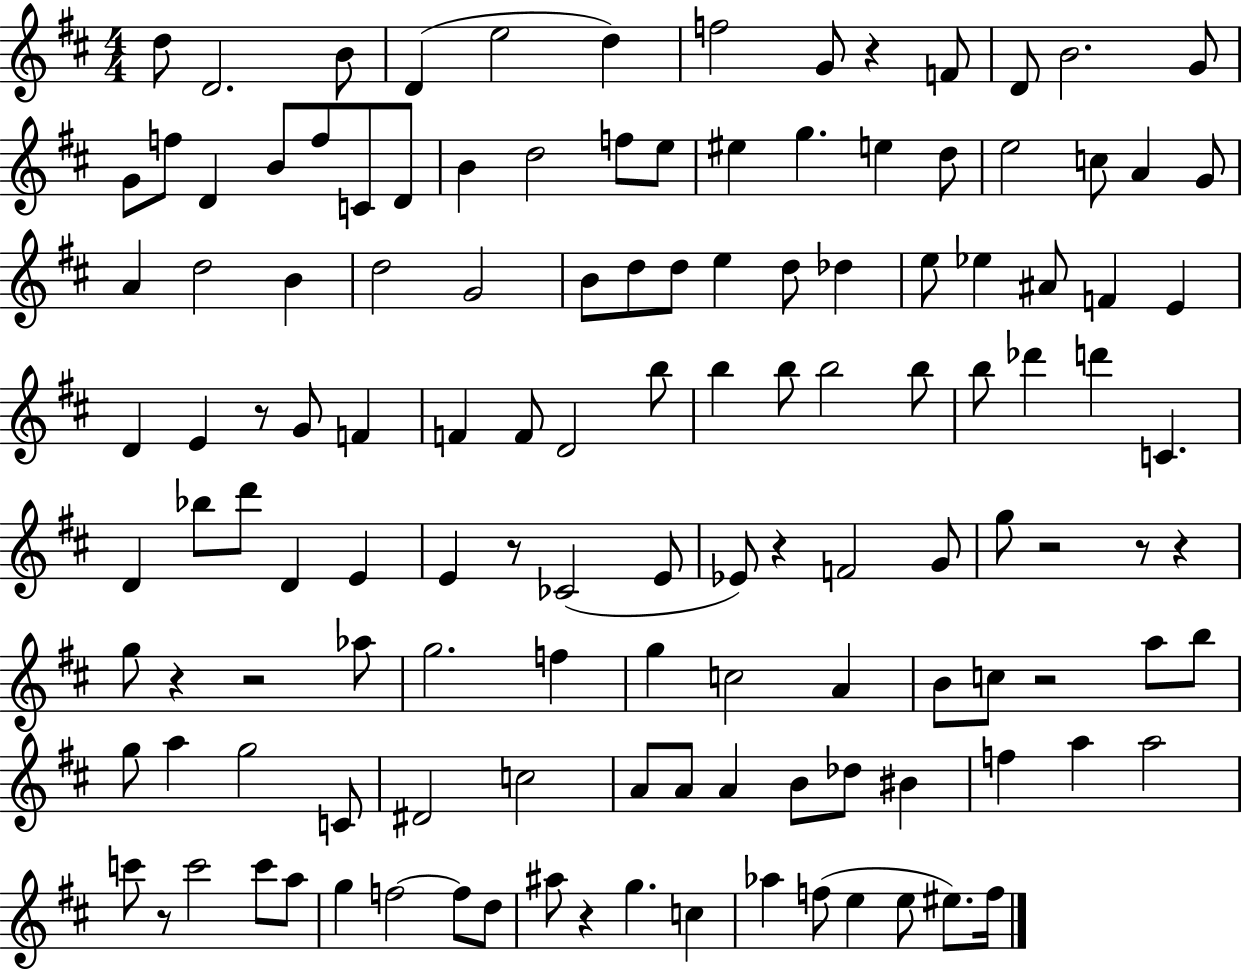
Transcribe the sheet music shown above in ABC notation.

X:1
T:
M:4/4
L:1/8
K:D
d D6 B | (D2 e4 d2) | =f4 G z2 =F | D B6 G |
G =f D2 B =f =C D | B2 d4 =f e | ^e2 g3 =e2 d | e4 =c A2 G |
A2 d4 B2 | d4 G4 | B d d e2 d _d2 | e _e2 ^A =F2 =E2 |
D2 E2 z G =F2 | =F2 =F D4 b | b2 b b4 b | b _d'2 =d'2 =C3 |
D2 _b d' D2 E2 | E2 z (_C4 E | _E) z2 =F4 G | g z4 z z2 |
g z2 z4 _a | g6 =f2 | g2 =c4 A2 | B =c z4 a b |
g a2 g4 =C | ^D4 =c4 | A A A2 B _d ^B2 | =f2 a2 a4 |
=c' z =c'4 =c' a | g2 =f4- =f d | ^a z2 g3 =c2 | _a2 (=f e2 e ^e3/2) =f/2 |]